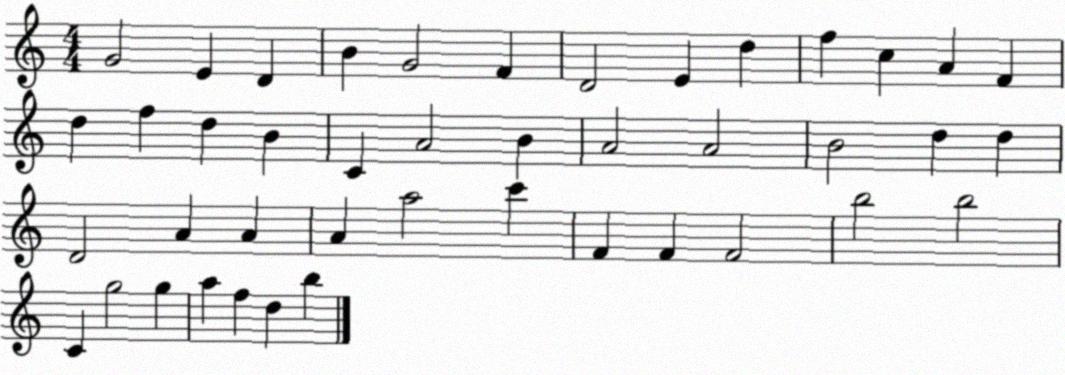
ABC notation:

X:1
T:
M:4/4
L:1/8
K:C
G4 E2 D2 | B2 G4 F2 | D4 E2 d2 | f2 c2 A2 F2 |
d2 f2 d2 B2 | C2 A4 B2 | A4 A4 | B4 d2 d2 |
D4 A2 A2 | A2 a4 c'2 | F2 F2 F4 | b4 b4 |
C2 g4 g2 | a2 f2 d2 b2 |]